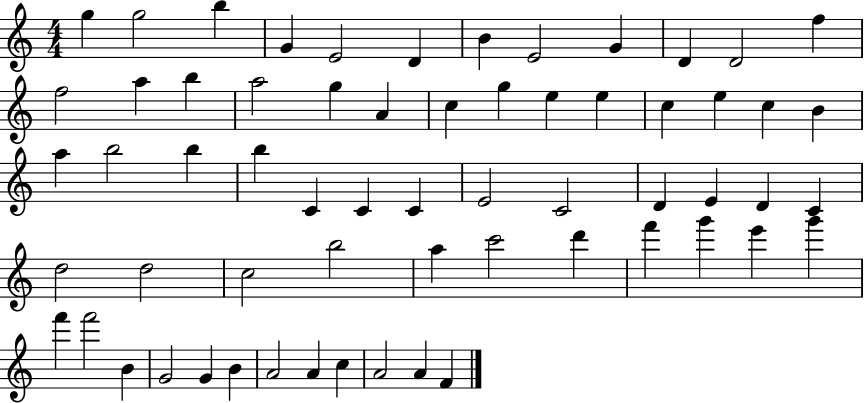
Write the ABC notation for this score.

X:1
T:
M:4/4
L:1/8
K:C
g2 g4 b2 | G2 E4 D2 | B2 E4 G2 | D2 D4 f2 |
f4 a2 b2 | a4 g2 A2 | c2 g2 e2 e2 | c2 e2 c2 B2 |
a2 b4 b2 | b2 C2 C2 C2 | E4 C4 | D2 E2 D2 C2 |
d4 d4 | c4 b4 | a2 c'4 d'2 | f'2 g'2 e'2 g'2 |
f'2 f'4 B2 | G4 G2 B2 | A4 A2 c2 | A4 A2 F2 |]